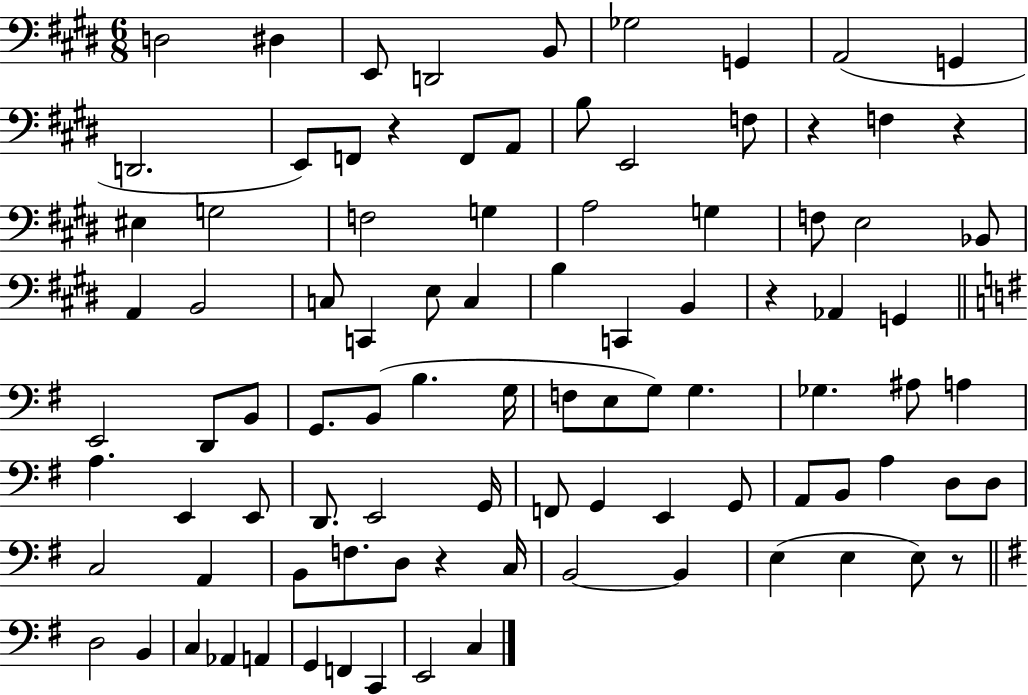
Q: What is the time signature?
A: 6/8